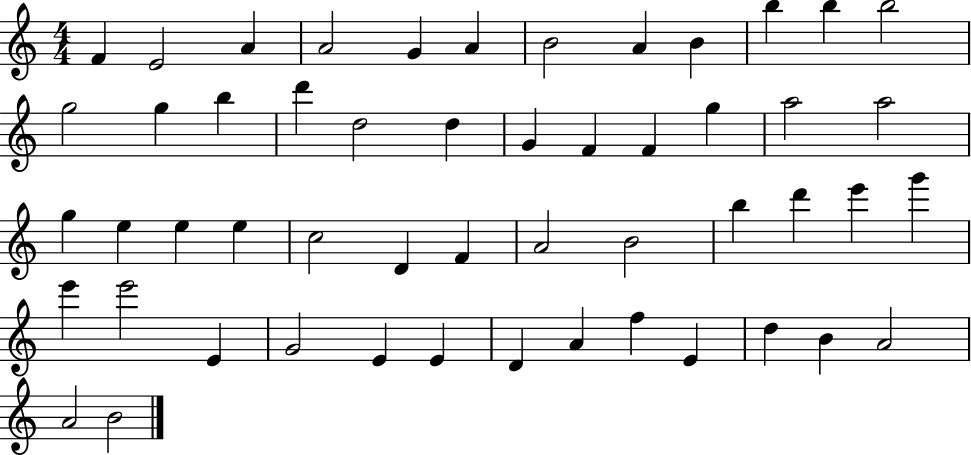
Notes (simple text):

F4/q E4/h A4/q A4/h G4/q A4/q B4/h A4/q B4/q B5/q B5/q B5/h G5/h G5/q B5/q D6/q D5/h D5/q G4/q F4/q F4/q G5/q A5/h A5/h G5/q E5/q E5/q E5/q C5/h D4/q F4/q A4/h B4/h B5/q D6/q E6/q G6/q E6/q E6/h E4/q G4/h E4/q E4/q D4/q A4/q F5/q E4/q D5/q B4/q A4/h A4/h B4/h